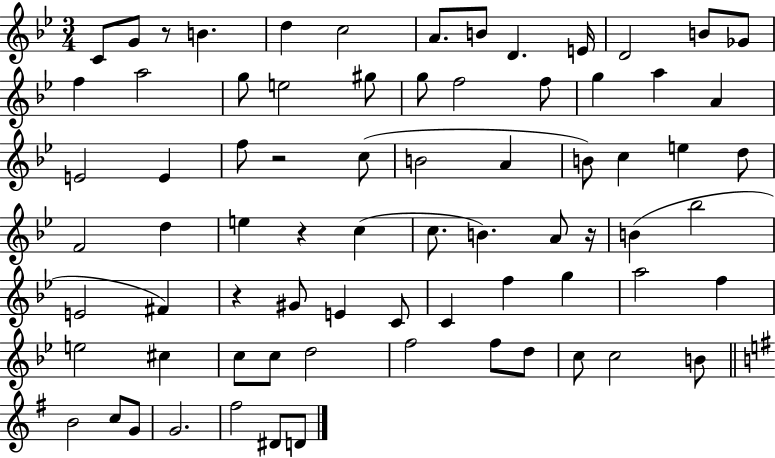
{
  \clef treble
  \numericTimeSignature
  \time 3/4
  \key bes \major
  c'8 g'8 r8 b'4. | d''4 c''2 | a'8. b'8 d'4. e'16 | d'2 b'8 ges'8 | \break f''4 a''2 | g''8 e''2 gis''8 | g''8 f''2 f''8 | g''4 a''4 a'4 | \break e'2 e'4 | f''8 r2 c''8( | b'2 a'4 | b'8) c''4 e''4 d''8 | \break f'2 d''4 | e''4 r4 c''4( | c''8. b'4.) a'8 r16 | b'4( bes''2 | \break e'2 fis'4) | r4 gis'8 e'4 c'8 | c'4 f''4 g''4 | a''2 f''4 | \break e''2 cis''4 | c''8 c''8 d''2 | f''2 f''8 d''8 | c''8 c''2 b'8 | \break \bar "||" \break \key e \minor b'2 c''8 g'8 | g'2. | fis''2 dis'8 d'8 | \bar "|."
}